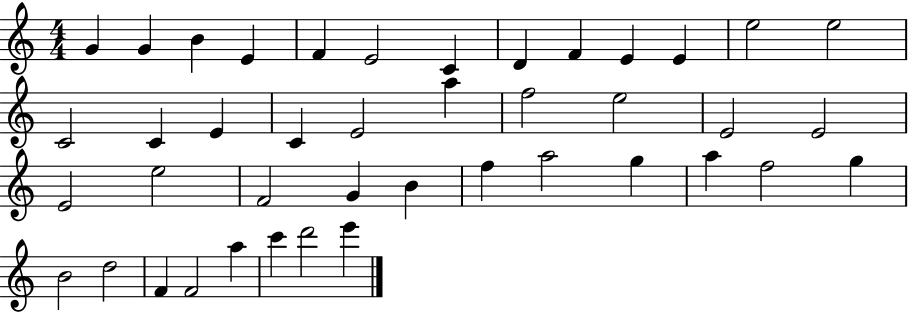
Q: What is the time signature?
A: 4/4